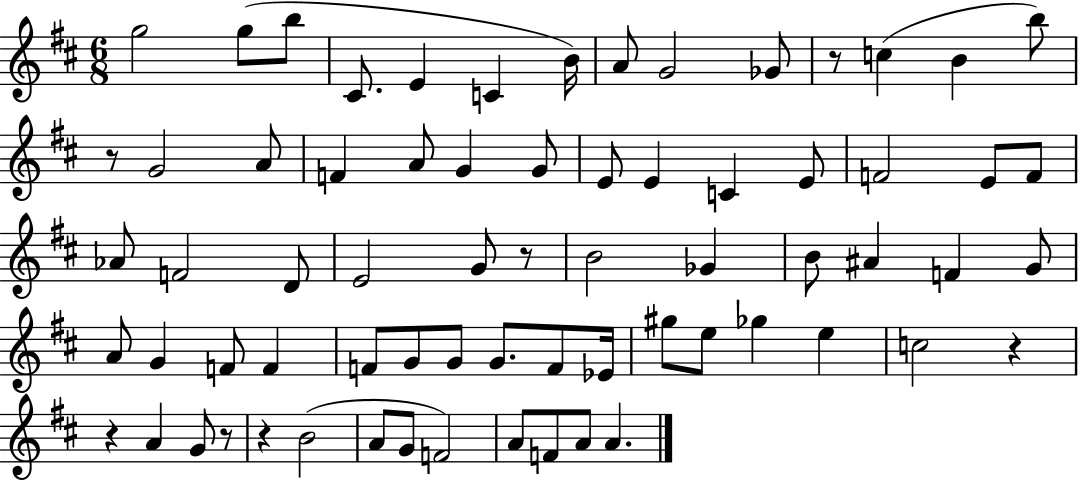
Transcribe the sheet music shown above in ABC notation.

X:1
T:
M:6/8
L:1/8
K:D
g4 (g b | C3/2 E2 =C2 B/2) | A G4 _G | z (=c2 B2 b) |
z G4 A | =F2 A G2 G | E E2 =C2 E | =F4 E =F |
_A =F4 D | E4 G z | B4 _G2 | B ^A2 =F2 G |
A G2 =F =F2 | =F G G G3/2 =F _E/2 | ^g e _g2 e2 | =c4 z2 |
z2 A2 G z | z2 (B4 | A G =F4) | A =F A A3 |]